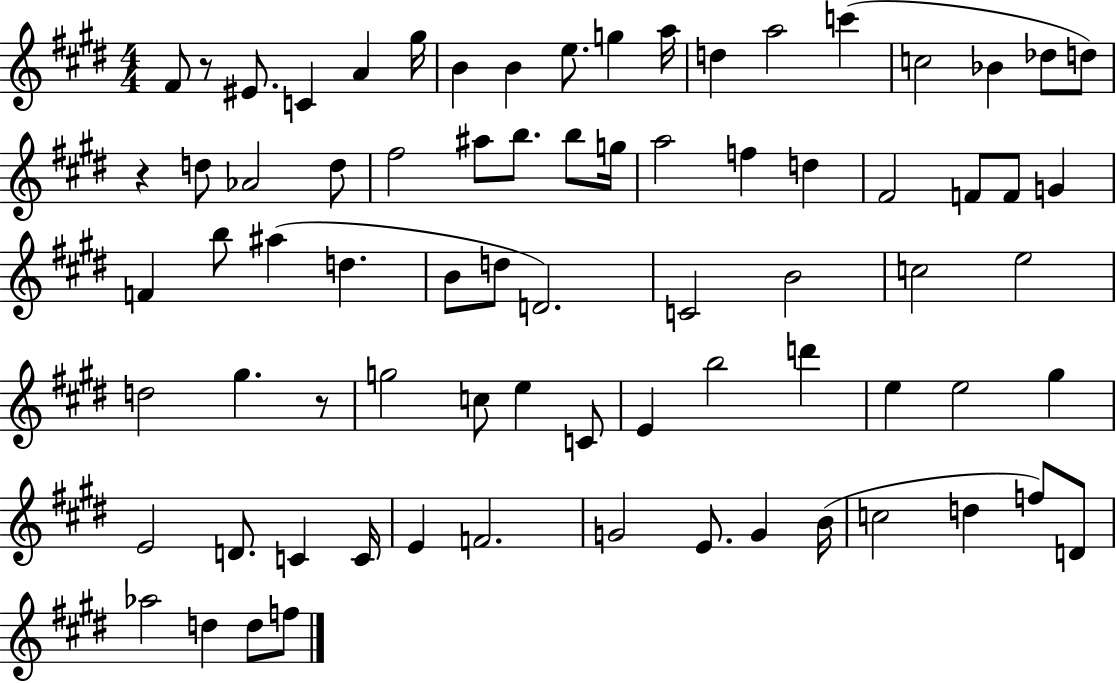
F#4/e R/e E#4/e. C4/q A4/q G#5/s B4/q B4/q E5/e. G5/q A5/s D5/q A5/h C6/q C5/h Bb4/q Db5/e D5/e R/q D5/e Ab4/h D5/e F#5/h A#5/e B5/e. B5/e G5/s A5/h F5/q D5/q F#4/h F4/e F4/e G4/q F4/q B5/e A#5/q D5/q. B4/e D5/e D4/h. C4/h B4/h C5/h E5/h D5/h G#5/q. R/e G5/h C5/e E5/q C4/e E4/q B5/h D6/q E5/q E5/h G#5/q E4/h D4/e. C4/q C4/s E4/q F4/h. G4/h E4/e. G4/q B4/s C5/h D5/q F5/e D4/e Ab5/h D5/q D5/e F5/e